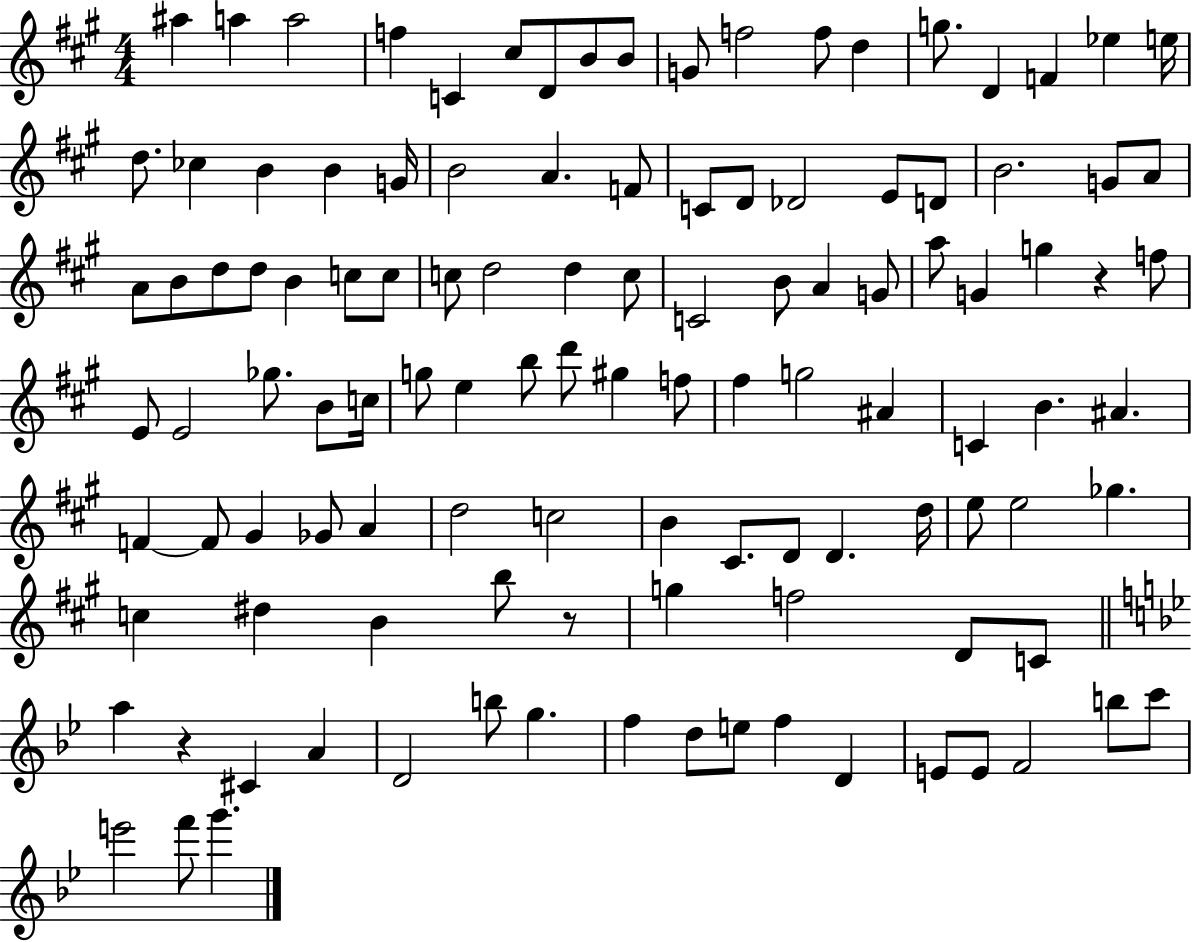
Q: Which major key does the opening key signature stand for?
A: A major